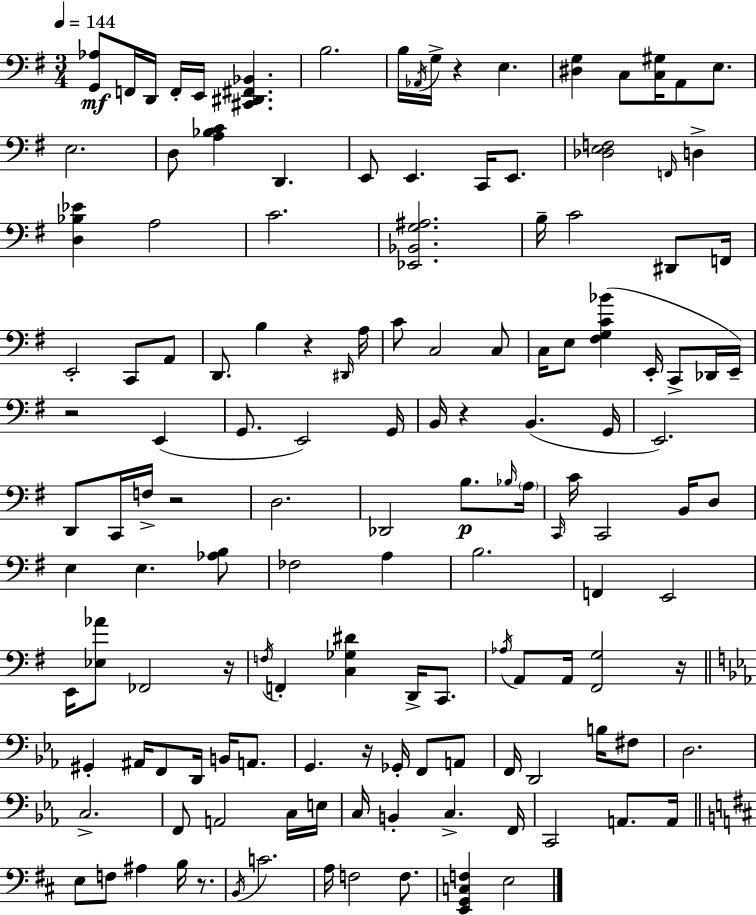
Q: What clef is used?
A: bass